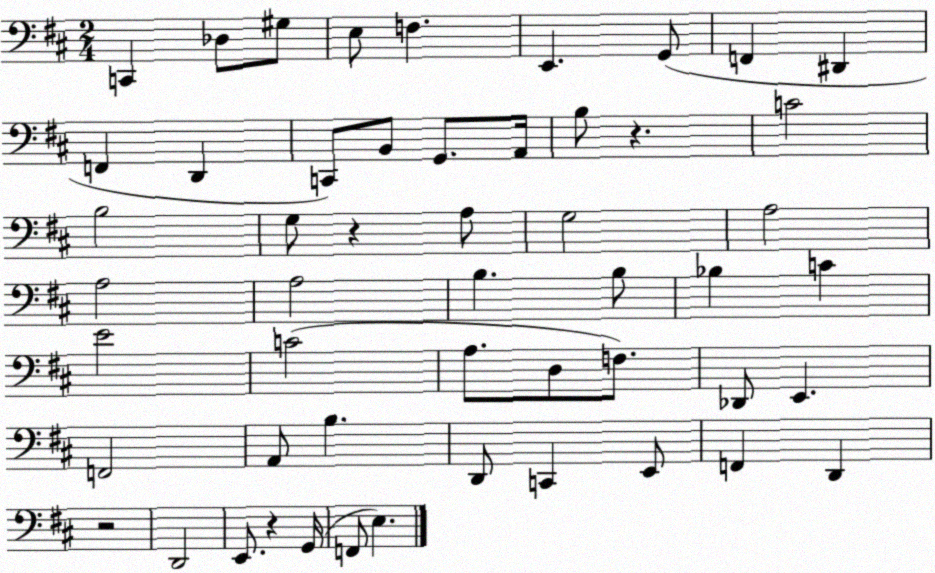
X:1
T:
M:2/4
L:1/8
K:D clef=bass
=C,,2 _D, ^G, | E, =F,3 | E,,3 (G,, | =F,,2 ^D,,2 |
=F,,2 D,,2 | =C,,) B,, G,,3/2 A,,/2 | B, z3 | =C4 |
B,4 | G, z2 A, | G,4 | A,4 |
A,4 | A,4 | B,3 B, | _B,2 =C2 |
E4 | (=C4 | A,3/2 D, =F,3/2) | _D,, E,,3 |
=F,,4 | A,, B,3 | D,, =C,,2 E,, | =F,,2 D,,2 |
z4 | D,,4 | E,,3/2 z2 (G,,/2 | =F,, E,3) |]